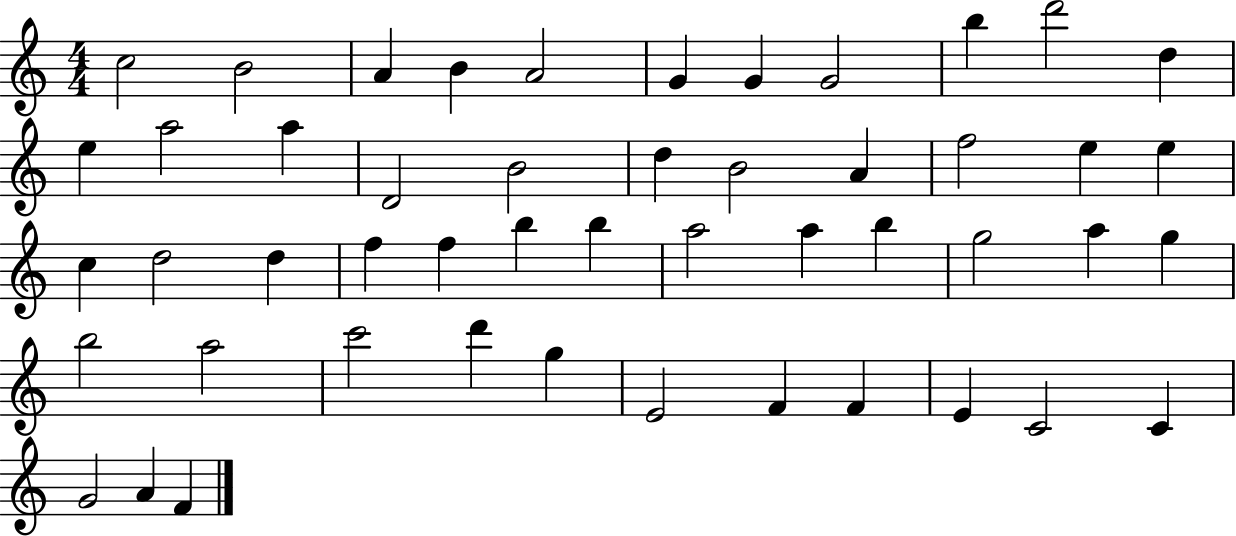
{
  \clef treble
  \numericTimeSignature
  \time 4/4
  \key c \major
  c''2 b'2 | a'4 b'4 a'2 | g'4 g'4 g'2 | b''4 d'''2 d''4 | \break e''4 a''2 a''4 | d'2 b'2 | d''4 b'2 a'4 | f''2 e''4 e''4 | \break c''4 d''2 d''4 | f''4 f''4 b''4 b''4 | a''2 a''4 b''4 | g''2 a''4 g''4 | \break b''2 a''2 | c'''2 d'''4 g''4 | e'2 f'4 f'4 | e'4 c'2 c'4 | \break g'2 a'4 f'4 | \bar "|."
}